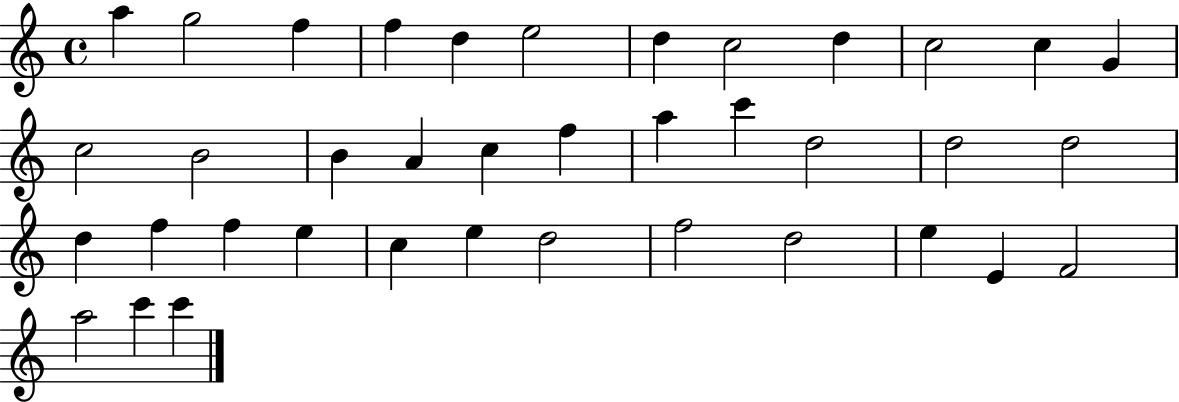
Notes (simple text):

A5/q G5/h F5/q F5/q D5/q E5/h D5/q C5/h D5/q C5/h C5/q G4/q C5/h B4/h B4/q A4/q C5/q F5/q A5/q C6/q D5/h D5/h D5/h D5/q F5/q F5/q E5/q C5/q E5/q D5/h F5/h D5/h E5/q E4/q F4/h A5/h C6/q C6/q